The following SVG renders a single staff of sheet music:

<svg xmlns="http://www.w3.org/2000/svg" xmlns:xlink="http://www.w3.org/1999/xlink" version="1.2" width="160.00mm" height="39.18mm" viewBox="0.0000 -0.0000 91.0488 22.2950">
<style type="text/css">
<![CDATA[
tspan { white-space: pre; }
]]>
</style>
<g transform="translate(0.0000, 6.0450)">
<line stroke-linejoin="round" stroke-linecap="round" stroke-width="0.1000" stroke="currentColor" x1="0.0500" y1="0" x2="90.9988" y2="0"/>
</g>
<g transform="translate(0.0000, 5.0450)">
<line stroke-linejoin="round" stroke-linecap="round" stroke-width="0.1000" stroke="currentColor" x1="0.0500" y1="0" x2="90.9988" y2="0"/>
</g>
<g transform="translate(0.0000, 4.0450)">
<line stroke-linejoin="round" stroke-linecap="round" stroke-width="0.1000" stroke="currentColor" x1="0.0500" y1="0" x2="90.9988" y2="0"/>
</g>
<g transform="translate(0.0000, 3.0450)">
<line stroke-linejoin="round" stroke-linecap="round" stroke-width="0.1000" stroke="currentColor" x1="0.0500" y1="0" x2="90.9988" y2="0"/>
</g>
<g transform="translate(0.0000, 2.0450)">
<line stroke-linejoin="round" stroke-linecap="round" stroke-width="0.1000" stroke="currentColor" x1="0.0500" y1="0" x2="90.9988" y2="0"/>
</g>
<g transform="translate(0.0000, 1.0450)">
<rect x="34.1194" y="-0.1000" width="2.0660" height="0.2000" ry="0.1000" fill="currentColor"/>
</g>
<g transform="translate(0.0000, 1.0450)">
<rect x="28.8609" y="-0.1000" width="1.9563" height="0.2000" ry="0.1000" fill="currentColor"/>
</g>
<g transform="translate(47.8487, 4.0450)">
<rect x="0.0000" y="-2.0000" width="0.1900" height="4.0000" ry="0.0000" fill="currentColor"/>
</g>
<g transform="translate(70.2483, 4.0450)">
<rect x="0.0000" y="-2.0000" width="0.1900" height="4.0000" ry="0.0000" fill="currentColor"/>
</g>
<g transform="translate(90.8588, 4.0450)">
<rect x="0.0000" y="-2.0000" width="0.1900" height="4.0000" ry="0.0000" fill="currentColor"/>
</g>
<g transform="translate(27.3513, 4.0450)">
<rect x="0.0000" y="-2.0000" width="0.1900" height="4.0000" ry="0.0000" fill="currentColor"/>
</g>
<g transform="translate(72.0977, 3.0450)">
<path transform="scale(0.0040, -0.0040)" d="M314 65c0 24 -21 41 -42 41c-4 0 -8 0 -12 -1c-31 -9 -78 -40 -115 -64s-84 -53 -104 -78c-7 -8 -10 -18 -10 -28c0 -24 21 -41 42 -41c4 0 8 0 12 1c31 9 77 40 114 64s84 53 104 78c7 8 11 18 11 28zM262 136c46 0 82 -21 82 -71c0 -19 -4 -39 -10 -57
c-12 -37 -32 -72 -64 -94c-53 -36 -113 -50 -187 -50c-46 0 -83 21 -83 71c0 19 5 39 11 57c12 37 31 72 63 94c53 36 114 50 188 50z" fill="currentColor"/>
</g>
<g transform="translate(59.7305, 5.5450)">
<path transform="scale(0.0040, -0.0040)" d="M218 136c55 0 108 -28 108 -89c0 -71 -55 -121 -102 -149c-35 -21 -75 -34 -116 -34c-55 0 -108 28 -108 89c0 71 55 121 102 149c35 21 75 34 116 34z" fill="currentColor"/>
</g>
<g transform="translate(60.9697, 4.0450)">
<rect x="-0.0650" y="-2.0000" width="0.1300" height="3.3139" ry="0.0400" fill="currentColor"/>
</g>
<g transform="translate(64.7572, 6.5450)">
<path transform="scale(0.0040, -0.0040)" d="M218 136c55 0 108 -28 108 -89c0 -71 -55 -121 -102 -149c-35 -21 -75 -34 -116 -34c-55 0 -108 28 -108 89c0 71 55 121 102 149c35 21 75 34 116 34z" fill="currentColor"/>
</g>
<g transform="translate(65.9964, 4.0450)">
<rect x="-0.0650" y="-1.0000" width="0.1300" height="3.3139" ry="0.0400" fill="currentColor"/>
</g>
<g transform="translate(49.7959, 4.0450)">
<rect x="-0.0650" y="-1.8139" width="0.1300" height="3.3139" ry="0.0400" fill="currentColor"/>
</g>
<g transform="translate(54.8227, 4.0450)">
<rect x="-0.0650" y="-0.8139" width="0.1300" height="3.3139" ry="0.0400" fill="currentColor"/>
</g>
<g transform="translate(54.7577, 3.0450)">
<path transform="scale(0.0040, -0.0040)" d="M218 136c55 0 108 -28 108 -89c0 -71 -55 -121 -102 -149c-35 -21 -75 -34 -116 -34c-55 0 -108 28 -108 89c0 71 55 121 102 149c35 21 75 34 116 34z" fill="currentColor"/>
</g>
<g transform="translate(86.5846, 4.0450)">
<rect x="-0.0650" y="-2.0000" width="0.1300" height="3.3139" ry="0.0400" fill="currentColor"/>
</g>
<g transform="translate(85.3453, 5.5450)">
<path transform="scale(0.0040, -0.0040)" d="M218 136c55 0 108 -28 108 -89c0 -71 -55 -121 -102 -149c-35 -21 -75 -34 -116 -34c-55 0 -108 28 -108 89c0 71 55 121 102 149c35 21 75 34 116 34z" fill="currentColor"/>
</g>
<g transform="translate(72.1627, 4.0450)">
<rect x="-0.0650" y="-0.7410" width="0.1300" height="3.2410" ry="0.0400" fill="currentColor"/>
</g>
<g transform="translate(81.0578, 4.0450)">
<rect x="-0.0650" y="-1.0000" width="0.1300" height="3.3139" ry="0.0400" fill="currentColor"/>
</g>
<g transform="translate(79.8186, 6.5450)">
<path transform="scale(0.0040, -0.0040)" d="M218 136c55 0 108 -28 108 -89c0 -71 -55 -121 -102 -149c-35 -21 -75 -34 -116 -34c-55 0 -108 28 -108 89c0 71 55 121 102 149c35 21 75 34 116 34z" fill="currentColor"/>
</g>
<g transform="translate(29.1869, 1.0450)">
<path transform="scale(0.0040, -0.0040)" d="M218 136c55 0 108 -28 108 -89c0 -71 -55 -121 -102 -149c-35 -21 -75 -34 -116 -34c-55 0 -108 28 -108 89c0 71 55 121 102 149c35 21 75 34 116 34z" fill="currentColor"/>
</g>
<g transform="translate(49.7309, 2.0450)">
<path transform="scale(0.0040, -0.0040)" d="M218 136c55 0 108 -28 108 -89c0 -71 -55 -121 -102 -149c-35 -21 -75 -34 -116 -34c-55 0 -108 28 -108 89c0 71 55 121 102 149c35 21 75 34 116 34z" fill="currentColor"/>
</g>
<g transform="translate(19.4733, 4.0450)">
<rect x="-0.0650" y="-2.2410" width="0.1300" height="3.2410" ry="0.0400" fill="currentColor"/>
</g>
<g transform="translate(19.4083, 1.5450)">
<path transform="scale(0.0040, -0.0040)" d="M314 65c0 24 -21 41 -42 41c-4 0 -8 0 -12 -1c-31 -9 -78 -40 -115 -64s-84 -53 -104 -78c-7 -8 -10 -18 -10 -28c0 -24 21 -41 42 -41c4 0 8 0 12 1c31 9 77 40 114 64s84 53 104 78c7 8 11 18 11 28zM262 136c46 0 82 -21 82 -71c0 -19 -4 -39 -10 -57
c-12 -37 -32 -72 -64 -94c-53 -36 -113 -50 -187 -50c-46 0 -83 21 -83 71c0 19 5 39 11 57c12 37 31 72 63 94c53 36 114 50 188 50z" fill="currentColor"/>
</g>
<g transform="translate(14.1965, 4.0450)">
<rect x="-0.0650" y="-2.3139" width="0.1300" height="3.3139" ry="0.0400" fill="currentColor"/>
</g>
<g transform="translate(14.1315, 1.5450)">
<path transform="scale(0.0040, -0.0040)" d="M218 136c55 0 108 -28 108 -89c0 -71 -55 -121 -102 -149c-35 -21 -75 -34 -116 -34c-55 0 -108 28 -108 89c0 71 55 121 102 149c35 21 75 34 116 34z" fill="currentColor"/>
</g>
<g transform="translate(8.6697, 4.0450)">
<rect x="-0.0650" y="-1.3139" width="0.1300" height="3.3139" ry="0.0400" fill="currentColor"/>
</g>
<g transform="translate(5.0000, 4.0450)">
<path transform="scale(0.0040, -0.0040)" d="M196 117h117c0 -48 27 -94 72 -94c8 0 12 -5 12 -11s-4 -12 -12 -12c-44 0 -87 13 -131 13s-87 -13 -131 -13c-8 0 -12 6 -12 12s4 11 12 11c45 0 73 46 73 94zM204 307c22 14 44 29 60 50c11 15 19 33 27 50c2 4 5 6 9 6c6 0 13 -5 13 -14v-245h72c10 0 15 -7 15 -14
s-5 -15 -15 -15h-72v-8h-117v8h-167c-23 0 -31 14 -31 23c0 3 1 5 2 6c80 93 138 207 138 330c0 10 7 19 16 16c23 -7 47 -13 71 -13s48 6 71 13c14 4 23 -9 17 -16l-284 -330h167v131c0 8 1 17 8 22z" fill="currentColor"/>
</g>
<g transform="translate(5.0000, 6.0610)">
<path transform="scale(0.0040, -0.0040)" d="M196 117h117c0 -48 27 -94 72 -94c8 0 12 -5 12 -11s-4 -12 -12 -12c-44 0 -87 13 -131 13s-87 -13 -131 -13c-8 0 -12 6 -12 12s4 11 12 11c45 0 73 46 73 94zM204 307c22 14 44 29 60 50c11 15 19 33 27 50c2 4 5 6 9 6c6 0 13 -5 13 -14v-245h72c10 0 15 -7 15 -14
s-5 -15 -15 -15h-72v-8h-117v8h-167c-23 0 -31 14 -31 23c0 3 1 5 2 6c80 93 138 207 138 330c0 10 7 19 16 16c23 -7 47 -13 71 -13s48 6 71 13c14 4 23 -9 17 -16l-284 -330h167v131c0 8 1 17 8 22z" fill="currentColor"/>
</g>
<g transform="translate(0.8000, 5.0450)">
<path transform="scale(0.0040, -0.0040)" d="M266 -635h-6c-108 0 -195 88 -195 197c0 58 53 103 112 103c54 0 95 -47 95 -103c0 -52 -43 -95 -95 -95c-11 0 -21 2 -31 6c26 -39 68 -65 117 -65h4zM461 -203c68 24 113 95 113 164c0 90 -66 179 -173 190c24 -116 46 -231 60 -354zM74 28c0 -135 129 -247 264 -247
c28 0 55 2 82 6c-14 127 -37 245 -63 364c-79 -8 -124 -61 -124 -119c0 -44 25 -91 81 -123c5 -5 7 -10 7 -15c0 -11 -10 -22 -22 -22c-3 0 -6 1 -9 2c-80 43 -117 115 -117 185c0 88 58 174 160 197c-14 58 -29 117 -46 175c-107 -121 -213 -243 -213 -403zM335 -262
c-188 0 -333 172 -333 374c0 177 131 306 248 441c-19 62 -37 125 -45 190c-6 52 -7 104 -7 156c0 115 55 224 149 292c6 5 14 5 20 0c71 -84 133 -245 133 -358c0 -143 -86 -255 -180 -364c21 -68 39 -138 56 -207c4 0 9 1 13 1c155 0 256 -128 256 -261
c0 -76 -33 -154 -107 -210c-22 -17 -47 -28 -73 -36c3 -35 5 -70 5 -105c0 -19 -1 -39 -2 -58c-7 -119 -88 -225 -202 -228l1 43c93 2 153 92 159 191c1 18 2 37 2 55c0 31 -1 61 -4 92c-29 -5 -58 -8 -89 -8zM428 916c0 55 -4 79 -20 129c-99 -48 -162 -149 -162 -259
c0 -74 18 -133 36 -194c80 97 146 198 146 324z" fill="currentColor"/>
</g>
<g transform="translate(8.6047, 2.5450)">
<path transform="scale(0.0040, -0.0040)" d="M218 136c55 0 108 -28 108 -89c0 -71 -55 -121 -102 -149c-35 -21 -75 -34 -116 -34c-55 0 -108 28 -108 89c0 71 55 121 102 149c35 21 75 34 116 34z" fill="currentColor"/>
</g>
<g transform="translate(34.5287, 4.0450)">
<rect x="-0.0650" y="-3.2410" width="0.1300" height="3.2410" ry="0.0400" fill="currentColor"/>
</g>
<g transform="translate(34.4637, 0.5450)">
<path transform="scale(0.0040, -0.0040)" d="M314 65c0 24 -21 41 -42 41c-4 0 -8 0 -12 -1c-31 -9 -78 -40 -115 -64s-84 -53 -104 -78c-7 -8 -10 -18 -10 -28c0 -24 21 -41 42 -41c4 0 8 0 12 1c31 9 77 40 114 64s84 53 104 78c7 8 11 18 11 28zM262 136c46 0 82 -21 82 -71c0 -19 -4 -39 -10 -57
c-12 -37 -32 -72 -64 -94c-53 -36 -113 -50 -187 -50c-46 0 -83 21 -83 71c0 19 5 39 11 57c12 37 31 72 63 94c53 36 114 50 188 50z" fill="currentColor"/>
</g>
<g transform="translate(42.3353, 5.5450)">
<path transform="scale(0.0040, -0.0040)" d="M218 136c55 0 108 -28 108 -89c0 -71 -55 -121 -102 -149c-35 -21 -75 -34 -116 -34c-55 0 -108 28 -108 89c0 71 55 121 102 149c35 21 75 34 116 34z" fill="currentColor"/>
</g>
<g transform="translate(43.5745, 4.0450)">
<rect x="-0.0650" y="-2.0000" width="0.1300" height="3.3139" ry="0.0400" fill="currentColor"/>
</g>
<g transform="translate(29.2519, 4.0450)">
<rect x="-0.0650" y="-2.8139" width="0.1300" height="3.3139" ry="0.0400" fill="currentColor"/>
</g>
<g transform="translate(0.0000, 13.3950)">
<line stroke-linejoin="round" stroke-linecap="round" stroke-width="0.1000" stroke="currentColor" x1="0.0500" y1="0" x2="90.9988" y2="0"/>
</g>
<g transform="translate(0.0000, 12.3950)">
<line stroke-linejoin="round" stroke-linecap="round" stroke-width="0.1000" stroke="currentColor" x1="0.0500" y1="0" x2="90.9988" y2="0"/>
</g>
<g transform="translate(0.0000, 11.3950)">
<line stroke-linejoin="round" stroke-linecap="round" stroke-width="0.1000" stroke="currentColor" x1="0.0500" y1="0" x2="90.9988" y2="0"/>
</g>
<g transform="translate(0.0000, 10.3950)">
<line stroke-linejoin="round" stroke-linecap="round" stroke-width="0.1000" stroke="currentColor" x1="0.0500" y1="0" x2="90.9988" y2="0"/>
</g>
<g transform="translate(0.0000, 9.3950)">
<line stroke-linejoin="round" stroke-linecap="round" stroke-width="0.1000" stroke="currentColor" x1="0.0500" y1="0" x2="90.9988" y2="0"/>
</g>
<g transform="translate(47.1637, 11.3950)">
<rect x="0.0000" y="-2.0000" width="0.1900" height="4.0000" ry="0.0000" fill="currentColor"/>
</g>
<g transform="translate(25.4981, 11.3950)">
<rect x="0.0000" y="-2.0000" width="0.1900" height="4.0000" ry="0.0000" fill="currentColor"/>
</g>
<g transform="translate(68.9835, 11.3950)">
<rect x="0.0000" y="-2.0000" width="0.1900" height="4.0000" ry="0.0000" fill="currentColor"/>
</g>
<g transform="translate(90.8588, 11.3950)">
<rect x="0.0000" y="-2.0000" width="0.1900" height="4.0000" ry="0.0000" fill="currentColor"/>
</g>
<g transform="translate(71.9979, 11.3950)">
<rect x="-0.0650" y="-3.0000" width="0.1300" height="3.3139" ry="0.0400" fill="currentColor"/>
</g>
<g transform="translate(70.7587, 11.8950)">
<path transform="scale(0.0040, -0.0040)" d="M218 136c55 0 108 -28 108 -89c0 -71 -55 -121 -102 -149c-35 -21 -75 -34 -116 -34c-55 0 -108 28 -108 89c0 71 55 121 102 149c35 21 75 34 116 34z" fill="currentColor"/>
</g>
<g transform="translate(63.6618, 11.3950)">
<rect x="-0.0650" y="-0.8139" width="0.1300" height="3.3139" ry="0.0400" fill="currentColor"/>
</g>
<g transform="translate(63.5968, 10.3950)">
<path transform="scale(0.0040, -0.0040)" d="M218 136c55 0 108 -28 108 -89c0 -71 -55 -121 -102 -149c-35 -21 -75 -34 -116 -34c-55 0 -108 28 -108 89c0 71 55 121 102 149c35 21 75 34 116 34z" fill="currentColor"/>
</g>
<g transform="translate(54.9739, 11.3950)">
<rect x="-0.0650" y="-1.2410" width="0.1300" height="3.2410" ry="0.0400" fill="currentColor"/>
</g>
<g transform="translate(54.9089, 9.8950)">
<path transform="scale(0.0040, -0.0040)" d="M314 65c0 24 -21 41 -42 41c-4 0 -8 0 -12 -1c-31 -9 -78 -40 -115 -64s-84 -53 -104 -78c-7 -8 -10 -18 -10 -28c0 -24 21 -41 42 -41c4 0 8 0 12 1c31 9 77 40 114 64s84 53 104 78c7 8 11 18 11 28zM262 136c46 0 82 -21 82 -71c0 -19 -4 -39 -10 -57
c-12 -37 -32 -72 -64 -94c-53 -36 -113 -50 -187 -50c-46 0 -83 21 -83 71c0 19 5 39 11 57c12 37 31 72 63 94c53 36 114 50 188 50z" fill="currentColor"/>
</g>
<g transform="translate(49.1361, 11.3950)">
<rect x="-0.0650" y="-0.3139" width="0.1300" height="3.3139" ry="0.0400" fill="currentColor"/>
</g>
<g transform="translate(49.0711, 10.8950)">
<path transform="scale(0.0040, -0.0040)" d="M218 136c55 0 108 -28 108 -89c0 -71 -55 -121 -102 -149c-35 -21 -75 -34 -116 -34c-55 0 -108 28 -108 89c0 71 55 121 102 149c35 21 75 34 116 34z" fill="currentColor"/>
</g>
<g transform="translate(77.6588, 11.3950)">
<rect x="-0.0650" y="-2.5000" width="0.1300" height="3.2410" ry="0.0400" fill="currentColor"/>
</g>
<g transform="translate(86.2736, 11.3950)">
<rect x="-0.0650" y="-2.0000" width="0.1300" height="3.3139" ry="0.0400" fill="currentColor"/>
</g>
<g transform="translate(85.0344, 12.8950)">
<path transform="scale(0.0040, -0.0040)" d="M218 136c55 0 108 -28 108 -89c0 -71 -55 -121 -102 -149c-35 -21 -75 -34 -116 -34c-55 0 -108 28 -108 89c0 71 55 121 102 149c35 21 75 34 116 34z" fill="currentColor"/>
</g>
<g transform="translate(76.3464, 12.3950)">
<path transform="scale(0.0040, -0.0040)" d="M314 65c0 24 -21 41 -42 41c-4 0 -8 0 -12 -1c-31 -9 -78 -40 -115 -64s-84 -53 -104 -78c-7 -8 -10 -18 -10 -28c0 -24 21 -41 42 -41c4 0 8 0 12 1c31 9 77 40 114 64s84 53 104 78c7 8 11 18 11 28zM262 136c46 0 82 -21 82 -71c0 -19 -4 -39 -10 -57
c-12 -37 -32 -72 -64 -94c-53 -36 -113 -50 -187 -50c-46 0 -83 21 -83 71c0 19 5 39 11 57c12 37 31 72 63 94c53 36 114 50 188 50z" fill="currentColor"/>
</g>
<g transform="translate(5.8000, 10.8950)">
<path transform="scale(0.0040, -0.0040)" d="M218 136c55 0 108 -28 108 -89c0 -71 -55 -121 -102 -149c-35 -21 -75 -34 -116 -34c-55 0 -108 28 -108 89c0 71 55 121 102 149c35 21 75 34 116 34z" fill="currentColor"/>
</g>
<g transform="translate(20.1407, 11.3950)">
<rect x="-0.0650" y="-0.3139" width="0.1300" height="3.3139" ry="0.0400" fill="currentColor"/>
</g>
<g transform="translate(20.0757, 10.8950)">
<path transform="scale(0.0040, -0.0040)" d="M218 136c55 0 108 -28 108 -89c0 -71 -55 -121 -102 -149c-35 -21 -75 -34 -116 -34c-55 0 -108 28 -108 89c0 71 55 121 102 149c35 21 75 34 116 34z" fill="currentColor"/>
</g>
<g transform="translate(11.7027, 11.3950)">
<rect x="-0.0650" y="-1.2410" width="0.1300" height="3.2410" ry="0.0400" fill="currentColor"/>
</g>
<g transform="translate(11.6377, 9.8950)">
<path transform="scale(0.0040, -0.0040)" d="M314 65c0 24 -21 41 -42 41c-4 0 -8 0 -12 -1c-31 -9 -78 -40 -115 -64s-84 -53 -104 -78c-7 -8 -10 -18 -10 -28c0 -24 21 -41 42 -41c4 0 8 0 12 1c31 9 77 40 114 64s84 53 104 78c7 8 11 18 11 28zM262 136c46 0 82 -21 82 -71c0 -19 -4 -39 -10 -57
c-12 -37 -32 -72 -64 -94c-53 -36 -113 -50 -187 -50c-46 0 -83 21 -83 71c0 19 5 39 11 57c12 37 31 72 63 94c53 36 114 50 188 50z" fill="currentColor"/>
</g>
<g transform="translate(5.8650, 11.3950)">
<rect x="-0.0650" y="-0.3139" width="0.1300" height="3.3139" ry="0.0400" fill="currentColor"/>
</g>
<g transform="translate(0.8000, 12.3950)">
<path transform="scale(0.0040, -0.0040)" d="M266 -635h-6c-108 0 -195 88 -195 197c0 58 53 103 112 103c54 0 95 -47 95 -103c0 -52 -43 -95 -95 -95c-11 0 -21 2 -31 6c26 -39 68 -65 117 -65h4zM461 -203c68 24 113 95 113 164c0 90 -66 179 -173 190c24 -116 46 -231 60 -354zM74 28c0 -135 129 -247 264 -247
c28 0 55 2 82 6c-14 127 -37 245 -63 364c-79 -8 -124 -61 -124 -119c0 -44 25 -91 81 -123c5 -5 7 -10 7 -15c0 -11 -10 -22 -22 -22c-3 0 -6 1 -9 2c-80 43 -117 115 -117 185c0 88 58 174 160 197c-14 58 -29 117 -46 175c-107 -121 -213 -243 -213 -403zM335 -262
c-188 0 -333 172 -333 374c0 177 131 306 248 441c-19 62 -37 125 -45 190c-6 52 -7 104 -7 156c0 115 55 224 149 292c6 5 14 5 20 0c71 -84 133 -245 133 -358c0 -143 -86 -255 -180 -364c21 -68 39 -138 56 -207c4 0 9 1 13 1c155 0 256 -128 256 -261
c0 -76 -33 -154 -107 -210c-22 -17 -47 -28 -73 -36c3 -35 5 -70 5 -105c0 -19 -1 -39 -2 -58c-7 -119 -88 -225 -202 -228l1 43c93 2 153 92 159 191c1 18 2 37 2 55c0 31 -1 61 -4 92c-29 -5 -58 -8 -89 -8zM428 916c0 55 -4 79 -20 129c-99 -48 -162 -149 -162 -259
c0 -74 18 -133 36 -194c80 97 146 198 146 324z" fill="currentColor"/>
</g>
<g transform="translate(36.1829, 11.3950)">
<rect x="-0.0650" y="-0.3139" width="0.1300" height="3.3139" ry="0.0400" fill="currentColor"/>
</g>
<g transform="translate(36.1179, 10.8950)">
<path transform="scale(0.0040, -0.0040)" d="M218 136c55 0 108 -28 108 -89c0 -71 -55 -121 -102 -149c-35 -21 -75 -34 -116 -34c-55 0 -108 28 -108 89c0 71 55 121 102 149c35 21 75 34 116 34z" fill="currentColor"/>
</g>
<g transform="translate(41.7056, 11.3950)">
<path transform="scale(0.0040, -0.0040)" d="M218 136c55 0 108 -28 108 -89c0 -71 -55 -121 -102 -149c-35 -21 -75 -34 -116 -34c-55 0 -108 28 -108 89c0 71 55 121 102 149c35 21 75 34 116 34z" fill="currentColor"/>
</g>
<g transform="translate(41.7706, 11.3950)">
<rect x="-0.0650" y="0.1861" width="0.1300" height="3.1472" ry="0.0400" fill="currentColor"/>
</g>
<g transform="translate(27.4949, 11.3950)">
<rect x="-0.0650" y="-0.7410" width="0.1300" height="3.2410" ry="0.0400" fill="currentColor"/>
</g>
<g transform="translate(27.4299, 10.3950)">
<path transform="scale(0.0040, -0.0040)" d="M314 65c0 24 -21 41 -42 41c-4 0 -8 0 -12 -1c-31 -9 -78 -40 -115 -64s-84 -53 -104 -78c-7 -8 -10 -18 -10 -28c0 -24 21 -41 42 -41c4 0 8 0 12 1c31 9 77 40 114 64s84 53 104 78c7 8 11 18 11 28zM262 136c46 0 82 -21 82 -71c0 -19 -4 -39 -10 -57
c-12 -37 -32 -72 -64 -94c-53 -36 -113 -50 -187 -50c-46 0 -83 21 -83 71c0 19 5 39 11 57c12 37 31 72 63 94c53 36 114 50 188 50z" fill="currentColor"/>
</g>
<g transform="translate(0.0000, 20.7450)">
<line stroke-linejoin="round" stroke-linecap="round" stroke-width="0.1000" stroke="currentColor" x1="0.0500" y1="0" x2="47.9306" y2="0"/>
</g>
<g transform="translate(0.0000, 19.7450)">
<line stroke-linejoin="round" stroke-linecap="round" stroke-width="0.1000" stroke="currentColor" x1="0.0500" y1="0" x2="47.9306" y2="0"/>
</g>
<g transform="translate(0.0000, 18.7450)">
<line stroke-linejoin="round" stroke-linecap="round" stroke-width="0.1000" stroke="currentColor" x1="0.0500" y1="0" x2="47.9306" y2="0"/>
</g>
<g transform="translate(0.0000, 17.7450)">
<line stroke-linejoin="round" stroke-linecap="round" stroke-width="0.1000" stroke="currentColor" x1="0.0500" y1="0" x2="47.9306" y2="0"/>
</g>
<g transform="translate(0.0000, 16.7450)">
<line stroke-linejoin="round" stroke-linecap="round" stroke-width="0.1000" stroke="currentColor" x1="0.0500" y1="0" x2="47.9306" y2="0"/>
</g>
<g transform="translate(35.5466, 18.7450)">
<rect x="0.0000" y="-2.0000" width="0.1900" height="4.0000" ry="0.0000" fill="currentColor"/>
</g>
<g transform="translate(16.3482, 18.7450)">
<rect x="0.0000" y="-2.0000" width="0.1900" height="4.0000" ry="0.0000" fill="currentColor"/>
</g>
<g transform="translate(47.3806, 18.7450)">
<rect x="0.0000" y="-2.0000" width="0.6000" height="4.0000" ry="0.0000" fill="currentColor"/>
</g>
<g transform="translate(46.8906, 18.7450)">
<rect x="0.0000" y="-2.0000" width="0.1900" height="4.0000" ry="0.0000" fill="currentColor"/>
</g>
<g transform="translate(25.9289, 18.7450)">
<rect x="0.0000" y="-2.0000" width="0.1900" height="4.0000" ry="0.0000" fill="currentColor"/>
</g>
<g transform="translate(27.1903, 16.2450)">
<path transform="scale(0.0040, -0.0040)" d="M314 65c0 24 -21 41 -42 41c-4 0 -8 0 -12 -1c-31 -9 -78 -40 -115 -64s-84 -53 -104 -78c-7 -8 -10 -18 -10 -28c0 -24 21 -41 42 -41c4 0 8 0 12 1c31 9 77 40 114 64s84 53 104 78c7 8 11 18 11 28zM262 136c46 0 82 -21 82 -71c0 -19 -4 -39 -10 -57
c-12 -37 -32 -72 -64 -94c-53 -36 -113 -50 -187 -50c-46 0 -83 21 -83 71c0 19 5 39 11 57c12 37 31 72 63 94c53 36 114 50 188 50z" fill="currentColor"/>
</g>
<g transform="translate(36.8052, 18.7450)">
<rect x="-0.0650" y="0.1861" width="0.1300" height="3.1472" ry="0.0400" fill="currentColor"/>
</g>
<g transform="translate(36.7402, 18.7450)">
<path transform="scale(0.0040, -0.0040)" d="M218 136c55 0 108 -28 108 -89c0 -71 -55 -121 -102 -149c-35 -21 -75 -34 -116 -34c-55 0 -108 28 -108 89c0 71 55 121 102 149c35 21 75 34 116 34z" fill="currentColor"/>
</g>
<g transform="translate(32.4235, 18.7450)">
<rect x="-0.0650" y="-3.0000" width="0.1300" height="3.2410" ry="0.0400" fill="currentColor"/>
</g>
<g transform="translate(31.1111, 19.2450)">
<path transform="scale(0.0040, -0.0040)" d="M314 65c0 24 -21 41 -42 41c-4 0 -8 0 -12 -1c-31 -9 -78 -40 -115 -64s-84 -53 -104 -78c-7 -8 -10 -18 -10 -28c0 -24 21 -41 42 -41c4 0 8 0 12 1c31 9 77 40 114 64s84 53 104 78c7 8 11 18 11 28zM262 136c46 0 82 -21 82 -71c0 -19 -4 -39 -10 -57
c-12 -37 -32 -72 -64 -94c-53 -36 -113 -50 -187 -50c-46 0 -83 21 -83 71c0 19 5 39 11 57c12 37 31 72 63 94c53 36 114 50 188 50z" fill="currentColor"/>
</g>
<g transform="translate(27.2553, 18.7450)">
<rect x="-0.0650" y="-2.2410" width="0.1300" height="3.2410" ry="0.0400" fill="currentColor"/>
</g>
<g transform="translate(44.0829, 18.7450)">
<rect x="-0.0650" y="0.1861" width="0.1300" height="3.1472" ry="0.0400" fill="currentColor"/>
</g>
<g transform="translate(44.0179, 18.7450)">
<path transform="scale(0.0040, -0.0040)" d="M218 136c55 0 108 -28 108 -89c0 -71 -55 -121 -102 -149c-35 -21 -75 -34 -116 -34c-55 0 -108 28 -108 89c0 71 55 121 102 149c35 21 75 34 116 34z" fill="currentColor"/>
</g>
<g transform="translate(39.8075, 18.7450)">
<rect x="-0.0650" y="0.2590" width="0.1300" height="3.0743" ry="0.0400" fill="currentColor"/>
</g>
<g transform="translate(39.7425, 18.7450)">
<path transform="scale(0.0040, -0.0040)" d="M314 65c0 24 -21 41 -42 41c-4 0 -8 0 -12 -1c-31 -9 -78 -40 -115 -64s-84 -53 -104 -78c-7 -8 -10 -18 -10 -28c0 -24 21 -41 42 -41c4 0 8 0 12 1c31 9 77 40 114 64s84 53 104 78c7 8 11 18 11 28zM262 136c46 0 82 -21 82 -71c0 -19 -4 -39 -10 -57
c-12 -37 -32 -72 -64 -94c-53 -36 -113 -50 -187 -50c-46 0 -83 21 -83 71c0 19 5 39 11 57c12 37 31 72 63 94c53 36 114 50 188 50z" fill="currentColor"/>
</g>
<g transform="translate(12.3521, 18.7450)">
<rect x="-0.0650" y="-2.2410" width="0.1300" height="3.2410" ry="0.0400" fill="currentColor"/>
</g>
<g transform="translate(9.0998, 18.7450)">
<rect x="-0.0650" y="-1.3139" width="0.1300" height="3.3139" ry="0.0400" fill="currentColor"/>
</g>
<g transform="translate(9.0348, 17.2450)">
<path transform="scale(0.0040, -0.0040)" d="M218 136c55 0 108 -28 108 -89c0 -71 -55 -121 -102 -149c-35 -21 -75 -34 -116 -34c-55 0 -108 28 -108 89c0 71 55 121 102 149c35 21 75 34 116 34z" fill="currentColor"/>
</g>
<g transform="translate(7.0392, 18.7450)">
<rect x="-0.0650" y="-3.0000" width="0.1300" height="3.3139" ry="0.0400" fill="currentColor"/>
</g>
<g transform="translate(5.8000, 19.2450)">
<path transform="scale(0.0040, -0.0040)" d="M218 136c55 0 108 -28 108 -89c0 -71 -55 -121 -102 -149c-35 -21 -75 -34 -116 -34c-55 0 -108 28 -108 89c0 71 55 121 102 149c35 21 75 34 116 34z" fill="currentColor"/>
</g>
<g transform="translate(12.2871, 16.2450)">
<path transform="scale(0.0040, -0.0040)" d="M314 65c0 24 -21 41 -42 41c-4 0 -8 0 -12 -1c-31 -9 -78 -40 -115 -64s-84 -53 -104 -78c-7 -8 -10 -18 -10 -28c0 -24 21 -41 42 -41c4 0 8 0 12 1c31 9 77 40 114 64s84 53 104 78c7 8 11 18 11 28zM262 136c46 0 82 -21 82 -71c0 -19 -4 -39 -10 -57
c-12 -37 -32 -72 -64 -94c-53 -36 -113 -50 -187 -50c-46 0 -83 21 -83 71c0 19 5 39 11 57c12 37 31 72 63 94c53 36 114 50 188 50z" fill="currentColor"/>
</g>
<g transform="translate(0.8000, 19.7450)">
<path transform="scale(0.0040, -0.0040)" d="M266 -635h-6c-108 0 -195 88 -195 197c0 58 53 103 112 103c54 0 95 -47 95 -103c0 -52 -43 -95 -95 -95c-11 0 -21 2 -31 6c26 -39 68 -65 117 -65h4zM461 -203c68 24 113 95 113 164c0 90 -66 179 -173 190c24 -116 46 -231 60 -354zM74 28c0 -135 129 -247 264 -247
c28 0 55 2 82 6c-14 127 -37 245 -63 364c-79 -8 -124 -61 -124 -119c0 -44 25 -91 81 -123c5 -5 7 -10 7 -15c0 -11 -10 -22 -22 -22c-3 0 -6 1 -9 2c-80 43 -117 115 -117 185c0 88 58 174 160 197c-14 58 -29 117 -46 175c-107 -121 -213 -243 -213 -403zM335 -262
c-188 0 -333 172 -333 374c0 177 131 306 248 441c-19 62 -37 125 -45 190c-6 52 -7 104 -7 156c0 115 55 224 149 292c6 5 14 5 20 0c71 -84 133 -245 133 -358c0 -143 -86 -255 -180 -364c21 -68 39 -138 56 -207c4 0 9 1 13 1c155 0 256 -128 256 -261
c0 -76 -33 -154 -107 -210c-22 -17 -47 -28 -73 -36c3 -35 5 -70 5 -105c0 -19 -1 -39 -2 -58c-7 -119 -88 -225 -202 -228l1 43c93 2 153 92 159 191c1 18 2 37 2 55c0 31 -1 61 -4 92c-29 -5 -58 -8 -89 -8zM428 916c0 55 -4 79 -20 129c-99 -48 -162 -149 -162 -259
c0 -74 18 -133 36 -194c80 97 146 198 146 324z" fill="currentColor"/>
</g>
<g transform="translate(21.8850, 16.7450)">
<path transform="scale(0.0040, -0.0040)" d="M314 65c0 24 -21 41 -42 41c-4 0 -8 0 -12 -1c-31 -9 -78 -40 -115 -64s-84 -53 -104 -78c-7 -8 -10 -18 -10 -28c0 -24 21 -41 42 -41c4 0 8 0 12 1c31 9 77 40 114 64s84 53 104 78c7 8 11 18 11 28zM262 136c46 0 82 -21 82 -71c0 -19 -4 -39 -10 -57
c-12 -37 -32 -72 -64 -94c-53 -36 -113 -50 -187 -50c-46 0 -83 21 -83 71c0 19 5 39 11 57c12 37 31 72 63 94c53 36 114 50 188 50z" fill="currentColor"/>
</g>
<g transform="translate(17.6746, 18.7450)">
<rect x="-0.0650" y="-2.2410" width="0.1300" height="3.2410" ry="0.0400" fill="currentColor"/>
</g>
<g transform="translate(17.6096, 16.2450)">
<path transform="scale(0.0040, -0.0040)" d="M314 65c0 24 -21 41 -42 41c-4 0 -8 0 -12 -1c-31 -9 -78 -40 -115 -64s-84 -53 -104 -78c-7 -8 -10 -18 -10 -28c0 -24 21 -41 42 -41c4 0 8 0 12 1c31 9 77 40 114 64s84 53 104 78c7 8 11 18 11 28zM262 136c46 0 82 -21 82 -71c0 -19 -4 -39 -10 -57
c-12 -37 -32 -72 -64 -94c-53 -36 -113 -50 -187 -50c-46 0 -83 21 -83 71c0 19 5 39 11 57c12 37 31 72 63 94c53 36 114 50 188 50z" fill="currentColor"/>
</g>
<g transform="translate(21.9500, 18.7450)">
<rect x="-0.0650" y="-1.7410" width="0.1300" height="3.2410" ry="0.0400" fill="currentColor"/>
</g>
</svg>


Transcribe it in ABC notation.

X:1
T:
M:4/4
L:1/8
K:C
e2 g2 g4 | a2 b4 F2 | f2 d2 F2 D2 | d4 D2 F2 |
c2 e4 c2 | d4 c2 B2 | c2 e4 d2 | A2 G4 F2 |
A2 e2 g4 | g4 f4 | g4 A4 | B2 B4 B2 |]